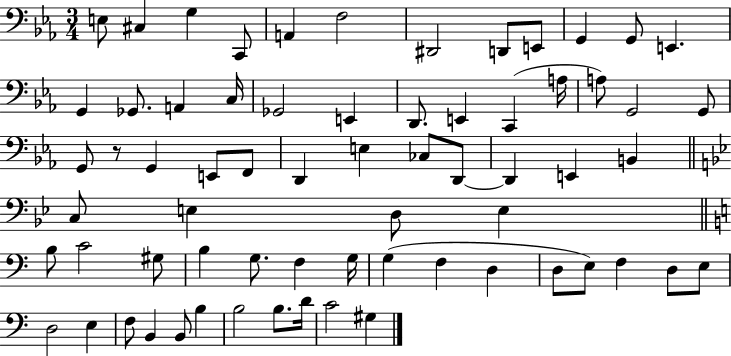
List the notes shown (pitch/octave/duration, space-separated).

E3/e C#3/q G3/q C2/e A2/q F3/h D#2/h D2/e E2/e G2/q G2/e E2/q. G2/q Gb2/e. A2/q C3/s Gb2/h E2/q D2/e. E2/q C2/q A3/s A3/e G2/h G2/e G2/e R/e G2/q E2/e F2/e D2/q E3/q Cb3/e D2/e D2/q E2/q B2/q C3/e E3/q D3/e E3/q B3/e C4/h G#3/e B3/q G3/e. F3/q G3/s G3/q F3/q D3/q D3/e E3/e F3/q D3/e E3/e D3/h E3/q F3/e B2/q B2/e B3/q B3/h B3/e. D4/s C4/h G#3/q